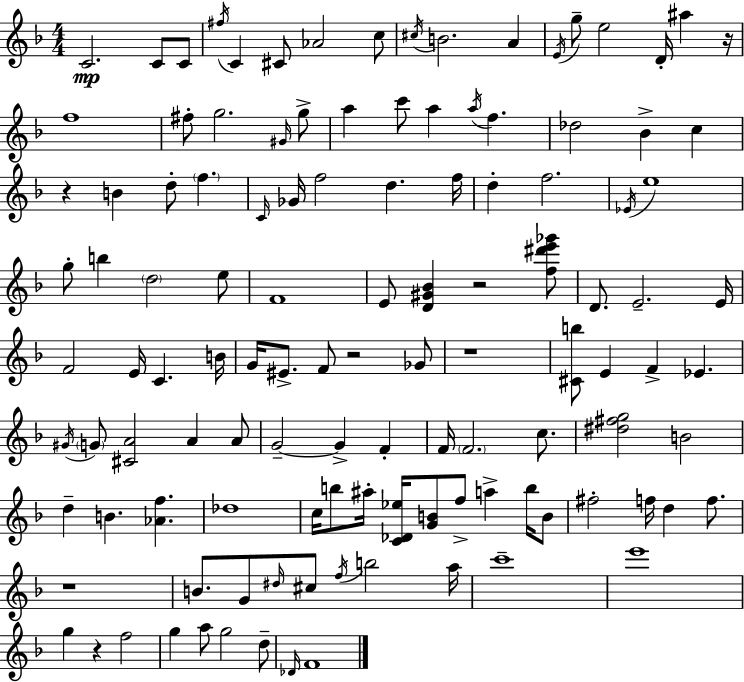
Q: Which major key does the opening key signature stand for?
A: F major